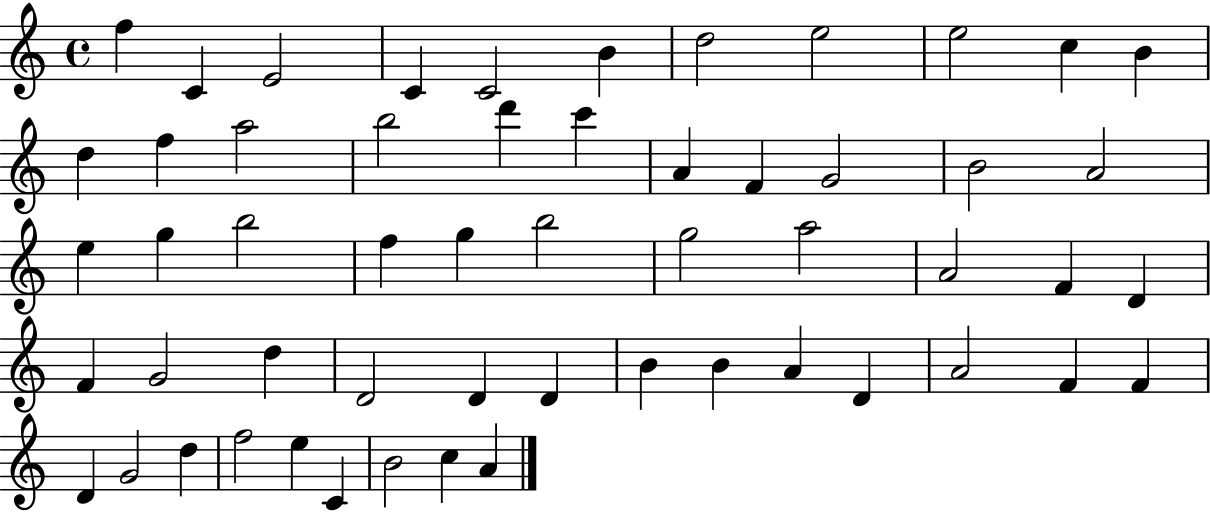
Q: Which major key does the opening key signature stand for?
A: C major